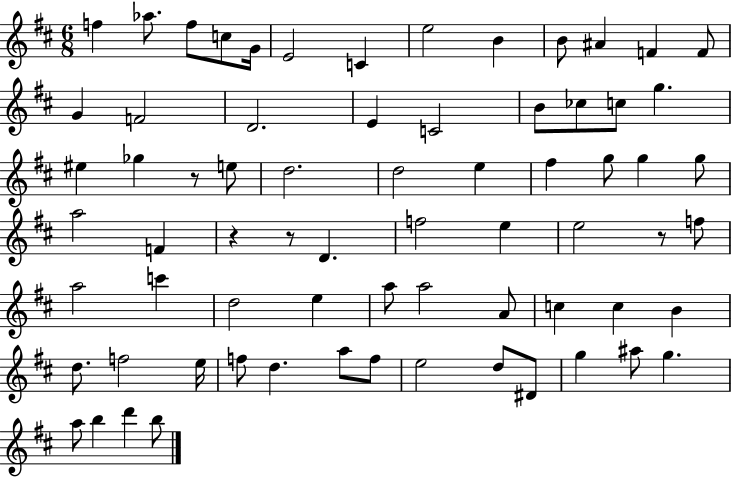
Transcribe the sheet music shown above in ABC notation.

X:1
T:
M:6/8
L:1/8
K:D
=f2 _a3/2 =f =c G/2 | E4 =C2 | e4 B2 | B ^A2 =F2 =F |
G2 =F4 | D6 | E2 =C4 | B _c =c g3 |
^e2 _g2 z =e | d6 | d4 e2 | f2 g g2 g |
a4 =F2 | z2 z D3 | =f4 e2 | e4 z =f |
a4 =c'2 | d4 e2 | a a4 A | =c2 =c2 B2 |
d3/2 =f4 e/2 | =f d3 a =f | e4 d ^D | g2 ^a g3 |
a b2 d'2 b |]